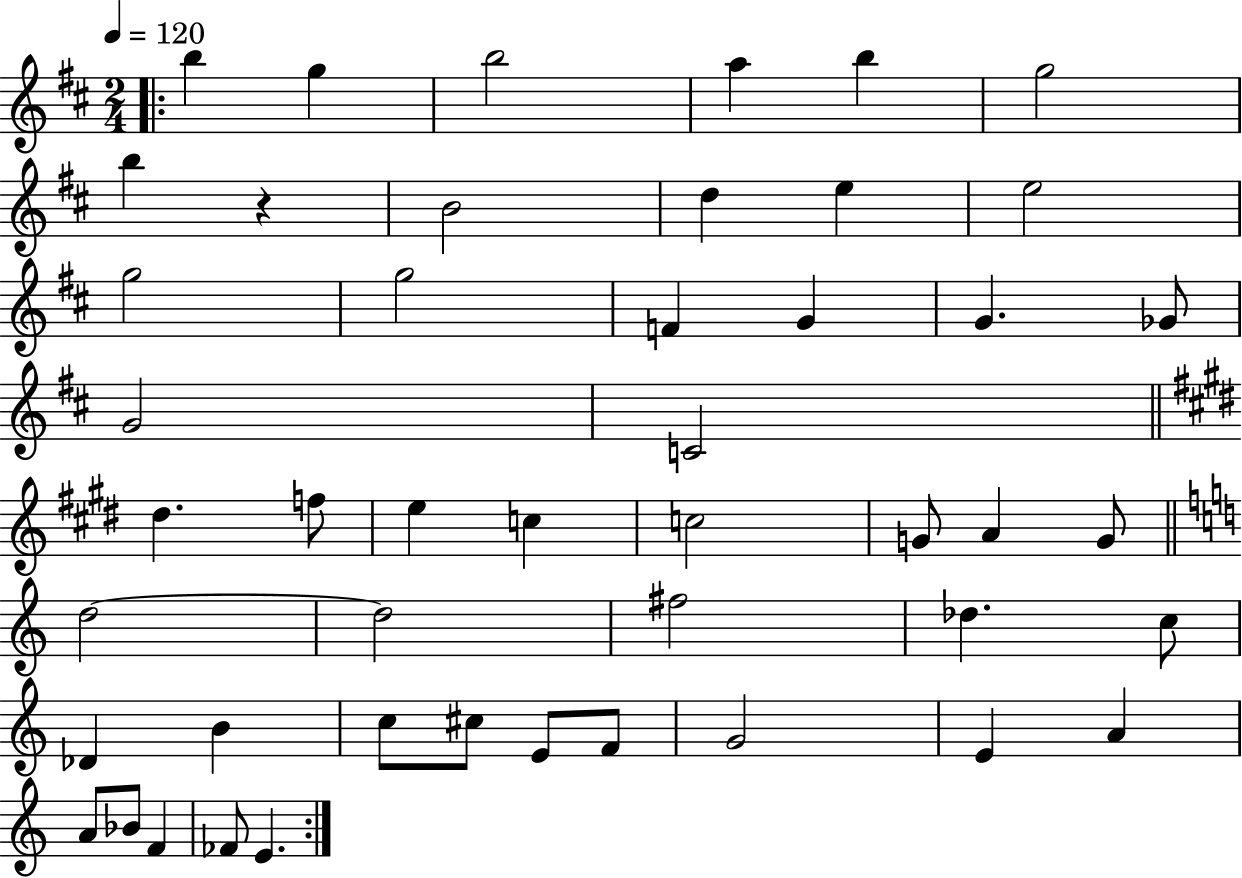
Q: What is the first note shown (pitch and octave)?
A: B5